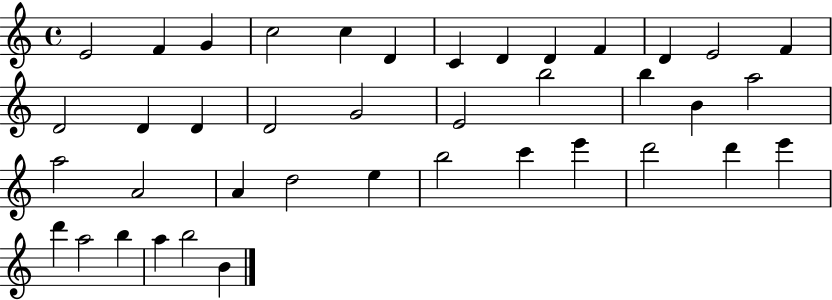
X:1
T:
M:C
L:1/8
K:C
E4 F2 G2 | c4 c2 D2 | C2 D2 D2 F2 | D2 E4 F2 |
D4 D2 D2 | D4 G4 | E4 b4 | b2 B2 a4 |
a4 A4 | A2 d4 e2 | b4 c'2 e'2 | d'4 d'2 e'2 |
d'2 a4 b2 | a2 b4 B2 |]